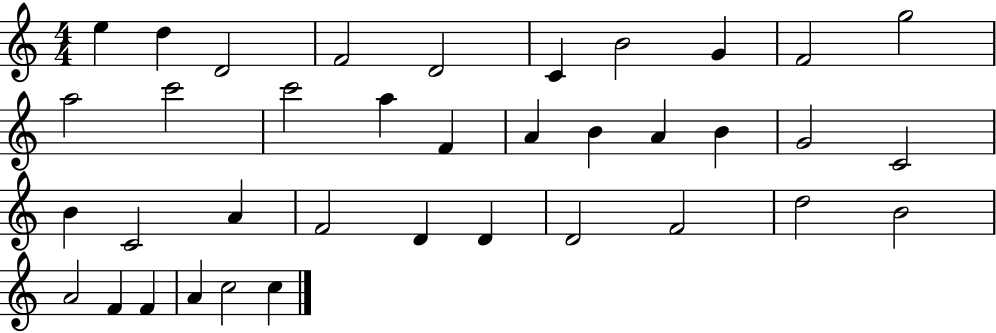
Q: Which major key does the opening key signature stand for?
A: C major